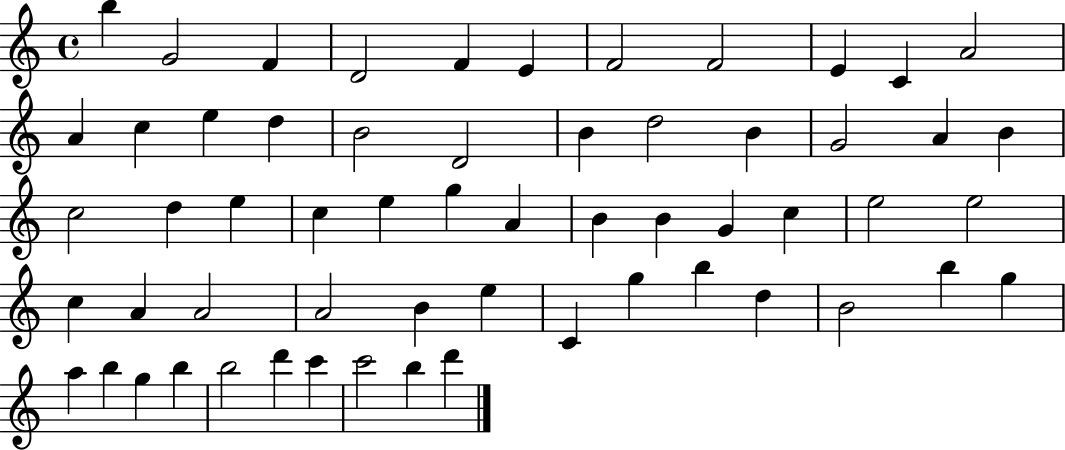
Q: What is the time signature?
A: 4/4